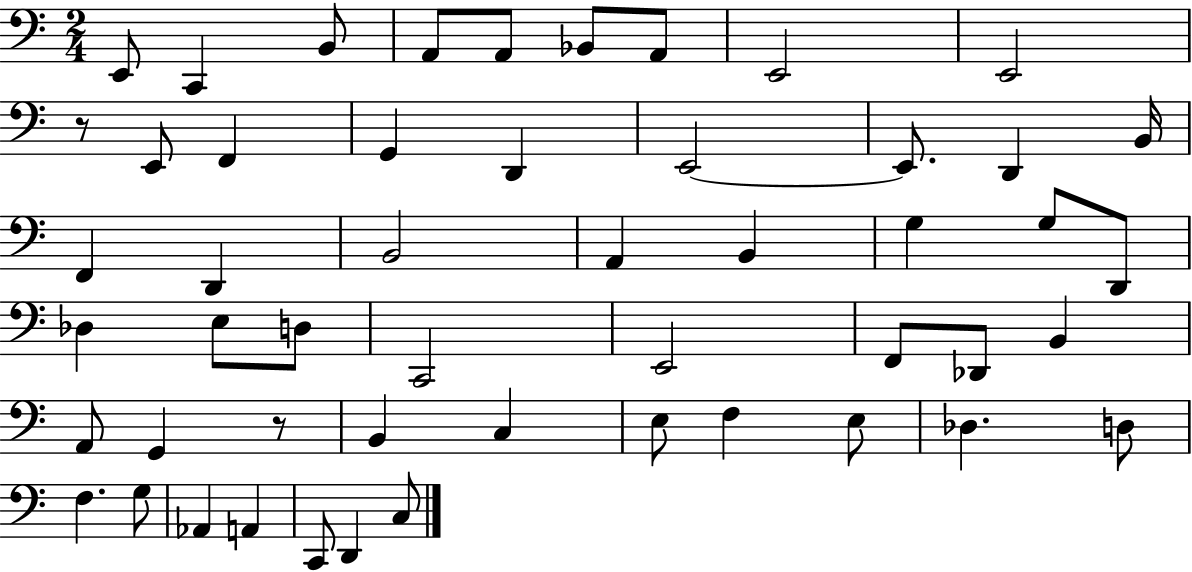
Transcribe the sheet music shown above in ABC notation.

X:1
T:
M:2/4
L:1/8
K:C clef=bass
E,, C,,2 B,, | A,, A,, _B,, A,, | E,,4 | E,,4 |
z E,, F,,2 | G,,2 D,,2 | E,,4- | E,,3/2 D,,2 B,,/2 |
F,,2 D,,2 | B,,4 | A,,2 B,,2 | G,2 G, D,, |
_D,2 E, =D, | C,,4 | E,,4 | F,, _D,, B,,2 |
A,, G,,2 z | B,,2 C,2 | E, F,2 E, | _D,3 =D, |
F,3 G, | _A,,2 =A,,2 | C,, D,,2 C, |]